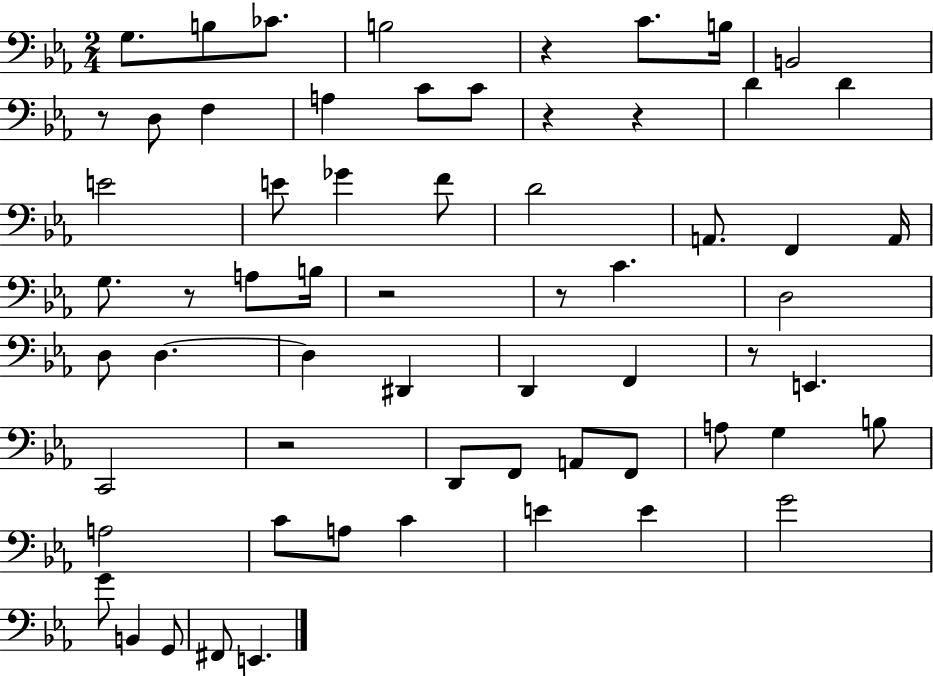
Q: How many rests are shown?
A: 9